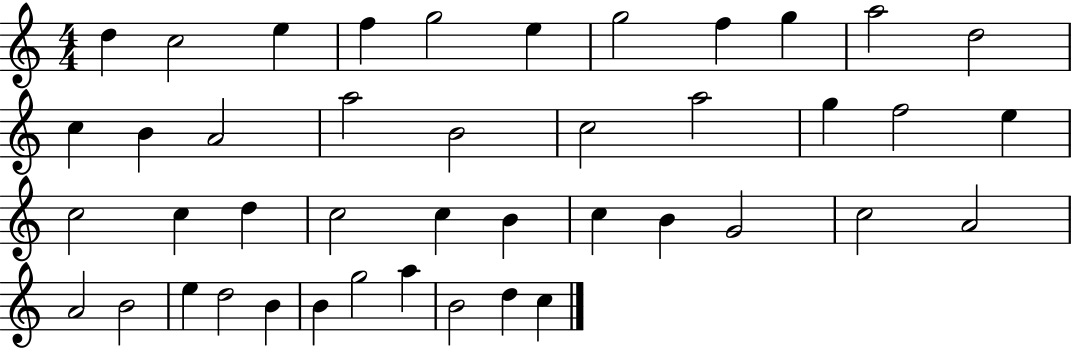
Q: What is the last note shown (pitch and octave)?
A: C5